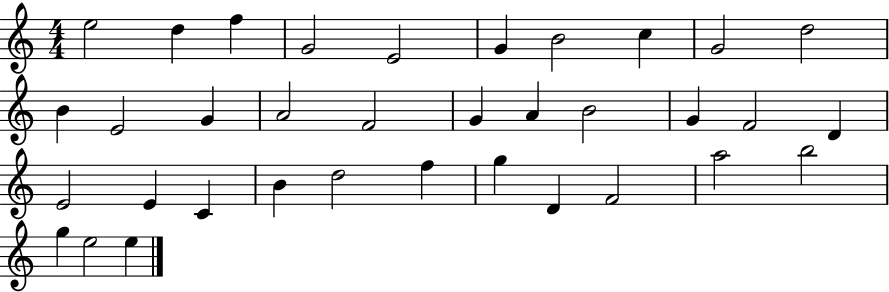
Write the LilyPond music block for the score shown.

{
  \clef treble
  \numericTimeSignature
  \time 4/4
  \key c \major
  e''2 d''4 f''4 | g'2 e'2 | g'4 b'2 c''4 | g'2 d''2 | \break b'4 e'2 g'4 | a'2 f'2 | g'4 a'4 b'2 | g'4 f'2 d'4 | \break e'2 e'4 c'4 | b'4 d''2 f''4 | g''4 d'4 f'2 | a''2 b''2 | \break g''4 e''2 e''4 | \bar "|."
}